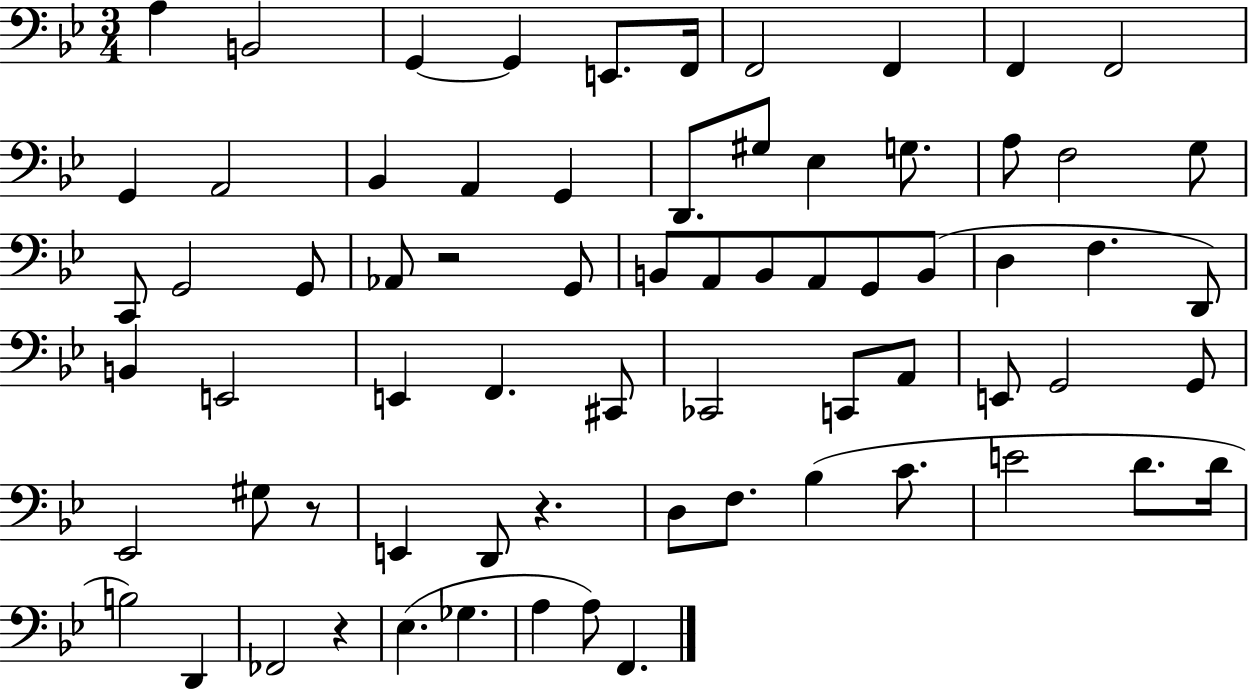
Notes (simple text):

A3/q B2/h G2/q G2/q E2/e. F2/s F2/h F2/q F2/q F2/h G2/q A2/h Bb2/q A2/q G2/q D2/e. G#3/e Eb3/q G3/e. A3/e F3/h G3/e C2/e G2/h G2/e Ab2/e R/h G2/e B2/e A2/e B2/e A2/e G2/e B2/e D3/q F3/q. D2/e B2/q E2/h E2/q F2/q. C#2/e Cb2/h C2/e A2/e E2/e G2/h G2/e Eb2/h G#3/e R/e E2/q D2/e R/q. D3/e F3/e. Bb3/q C4/e. E4/h D4/e. D4/s B3/h D2/q Fb2/h R/q Eb3/q. Gb3/q. A3/q A3/e F2/q.